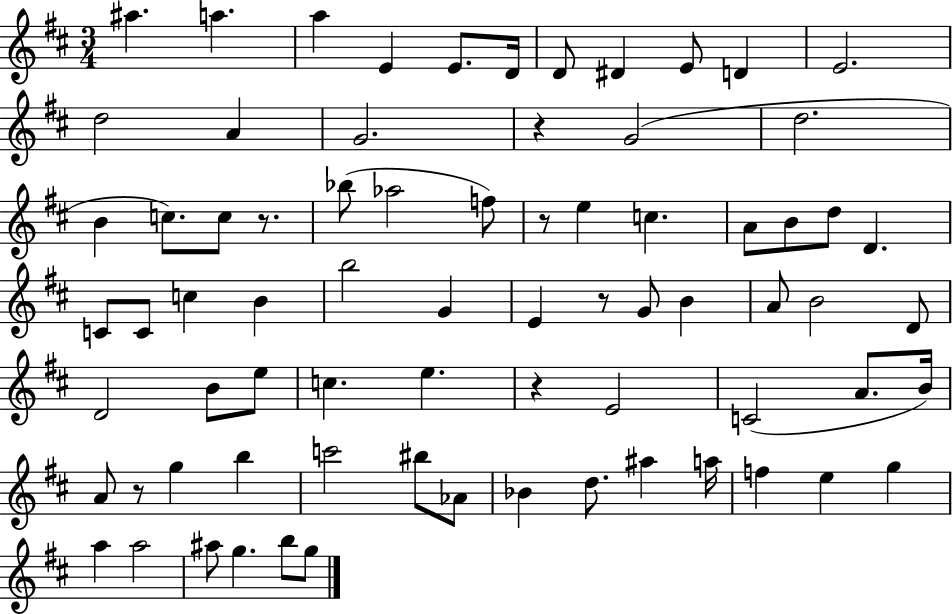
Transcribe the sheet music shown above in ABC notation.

X:1
T:
M:3/4
L:1/8
K:D
^a3 =a3 | a2 E2 E3/2 D/2 | D ^D2 E =D2 | E6 |
d4 A2 | G6 | z2 (G4 | d6 |
B2 =c3/2) =c z3/2 | (_b _a4 =f) | z e2 =c3 | A B d D3 |
=C =C =c2 B2 | b4 G2 | E2 z G B2 | A B4 D |
D4 B e | =c3 e3 | z2 E4 | (=C4 A3/2 B/2) |
A z g2 b2 | =c'4 ^b _A | _B2 d3/2 ^a2 =a/2 | =f2 e2 g2 |
a2 a4 | ^a g3 b g |]